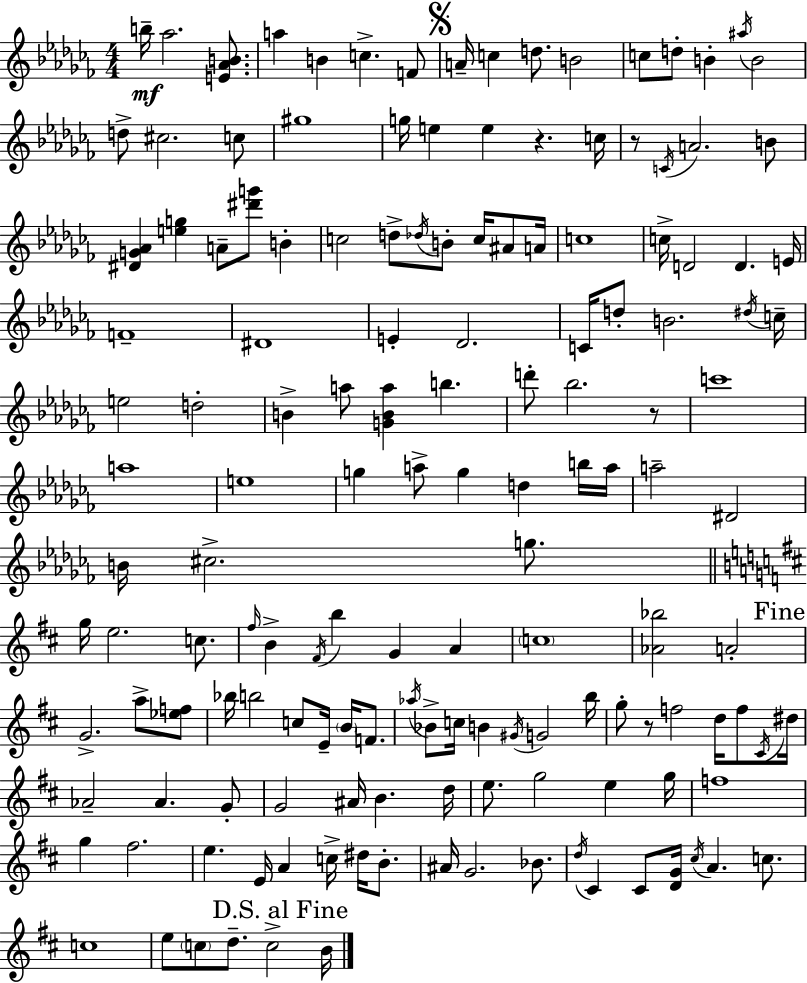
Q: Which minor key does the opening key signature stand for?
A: Ab minor